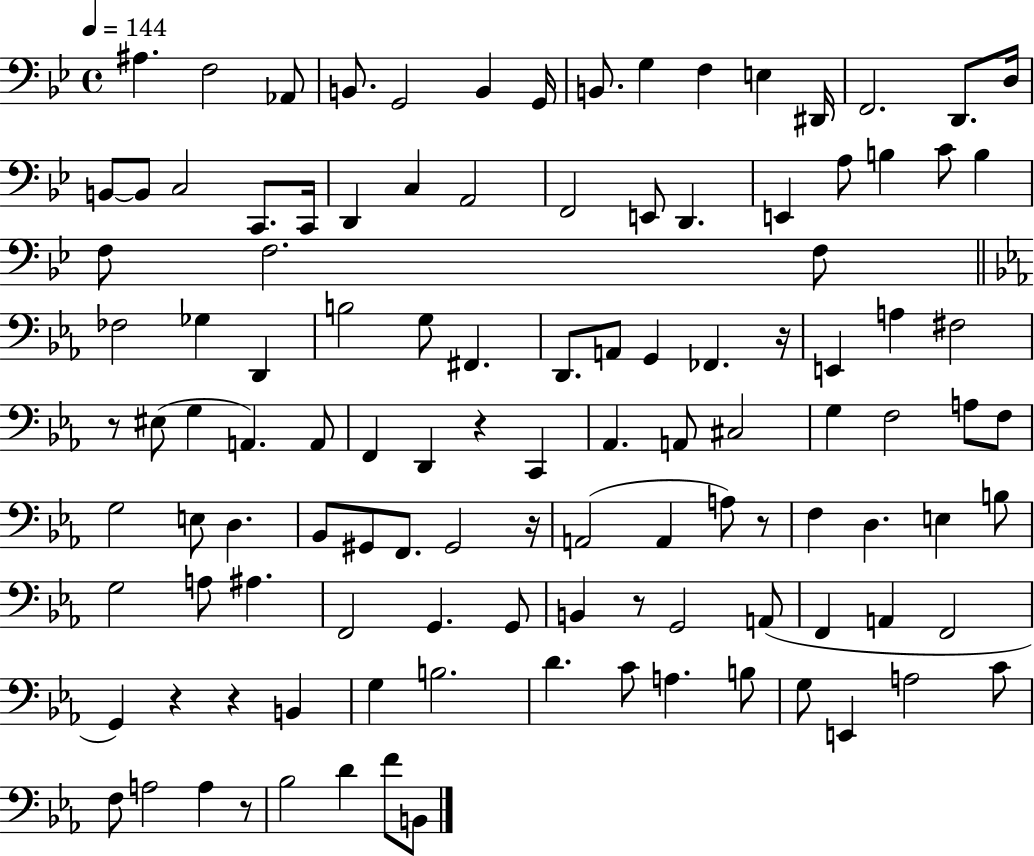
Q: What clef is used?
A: bass